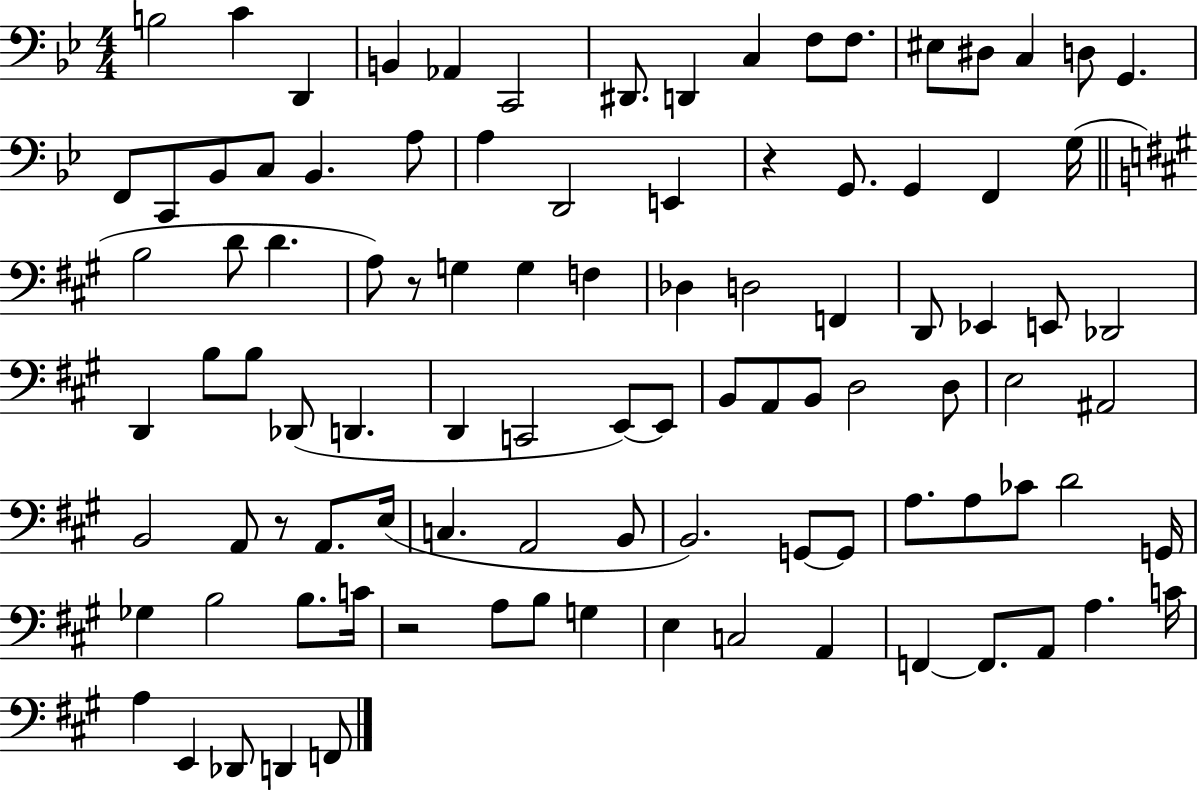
B3/h C4/q D2/q B2/q Ab2/q C2/h D#2/e. D2/q C3/q F3/e F3/e. E#3/e D#3/e C3/q D3/e G2/q. F2/e C2/e Bb2/e C3/e Bb2/q. A3/e A3/q D2/h E2/q R/q G2/e. G2/q F2/q G3/s B3/h D4/e D4/q. A3/e R/e G3/q G3/q F3/q Db3/q D3/h F2/q D2/e Eb2/q E2/e Db2/h D2/q B3/e B3/e Db2/e D2/q. D2/q C2/h E2/e E2/e B2/e A2/e B2/e D3/h D3/e E3/h A#2/h B2/h A2/e R/e A2/e. E3/s C3/q. A2/h B2/e B2/h. G2/e G2/e A3/e. A3/e Cb4/e D4/h G2/s Gb3/q B3/h B3/e. C4/s R/h A3/e B3/e G3/q E3/q C3/h A2/q F2/q F2/e. A2/e A3/q. C4/s A3/q E2/q Db2/e D2/q F2/e